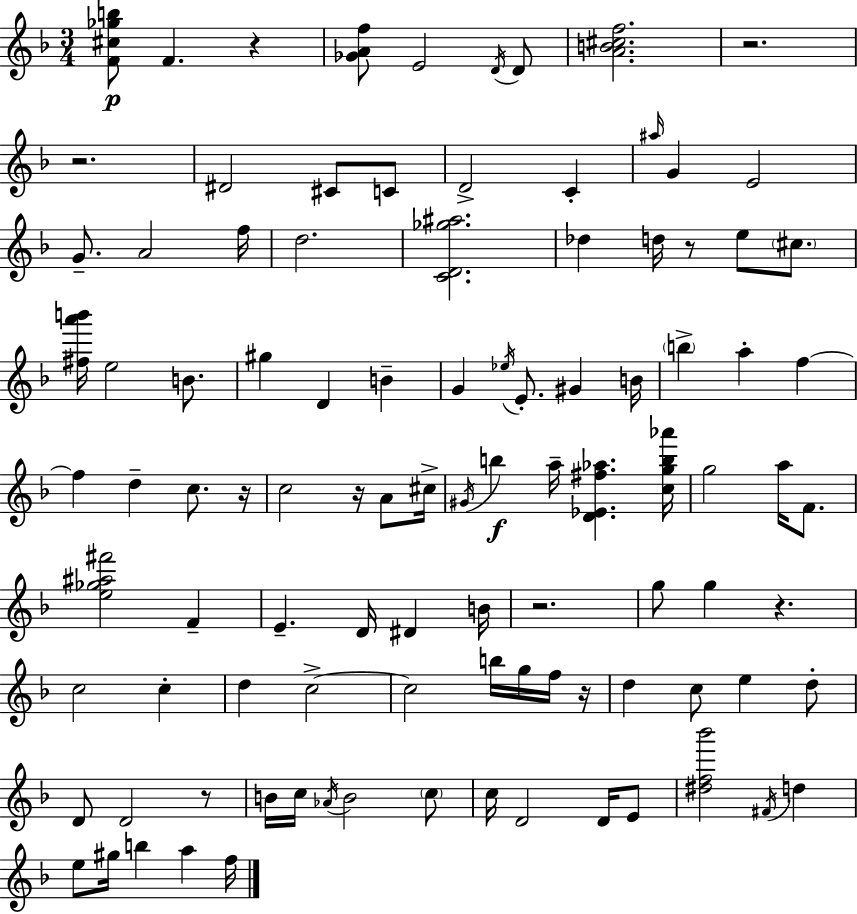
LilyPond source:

{
  \clef treble
  \numericTimeSignature
  \time 3/4
  \key f \major
  <f' cis'' ges'' b''>8\p f'4. r4 | <ges' a' f''>8 e'2 \acciaccatura { d'16 } d'8 | <a' b' cis'' f''>2. | r2. | \break r2. | dis'2 cis'8 c'8 | d'2-> c'4-. | \grace { ais''16 } g'4 e'2 | \break g'8.-- a'2 f''16 | d''2. | <c' d' ges'' ais''>2. | des''4 d''16 r8 e''8 \parenthesize cis''8. | \break <fis'' a''' b'''>16 e''2 b'8. | gis''4 d'4 b'4-- | g'4 \acciaccatura { ees''16 } e'8.-. gis'4 b'16 | \parenthesize b''4-> a''4-. f''4~ | \break f''4 d''4-- c''8. r16 | c''2 r16 a'8 cis''16-> | \acciaccatura { gis'16 }\f b''4 a''16-- <d' ees' fis'' aes''>4. <c'' g'' b'' aes'''>16 | g''2 a''16 f'8. | \break <e'' ges'' ais'' fis'''>2 f'4-- | e'4.-- d'16 dis'4 b'16 | r2. | g''8 g''4 r4. | \break c''2 c''4-. | d''4 c''2->~ | c''2 b''16 g''16 f''16 r16 | d''4 c''8 e''4 d''8-. | \break d'8 d'2 r8 | b'16 c''16 \acciaccatura { aes'16 } b'2 \parenthesize c''8 | c''16 d'2 d'16 e'8 | <dis'' f'' bes'''>2 \acciaccatura { fis'16 } d''4 | \break e''8 gis''16 b''4 a''4 f''16 | \bar "|."
}